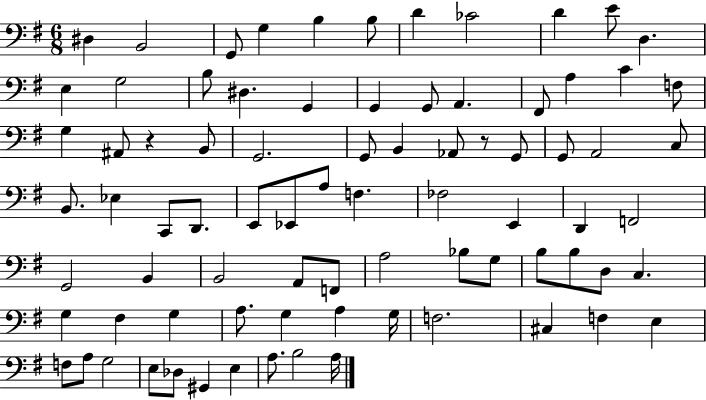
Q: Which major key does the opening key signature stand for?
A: G major